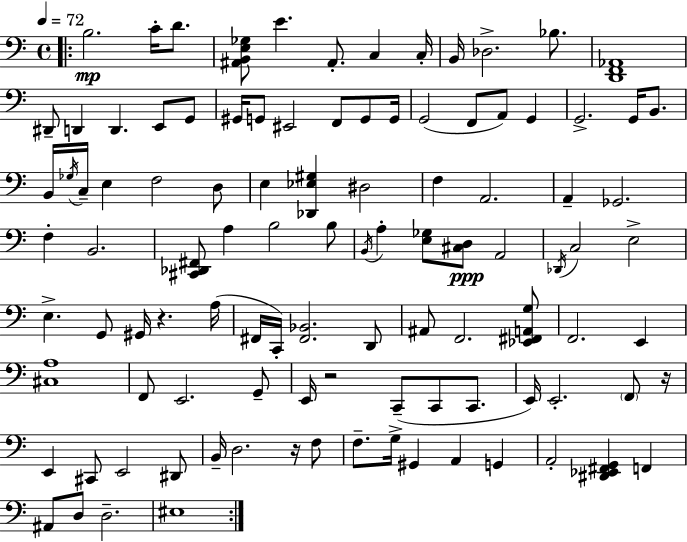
{
  \clef bass
  \time 4/4
  \defaultTimeSignature
  \key c \major
  \tempo 4 = 72
  \repeat volta 2 { \bar ".|:" b2.\mp c'16-. d'8. | <ais, b, e ges>8 e'4. ais,8.-. c4 c16-. | b,16 des2.-> bes8. | <d, f, aes,>1 | \break dis,8-- d,4 d,4. e,8 g,8 | gis,16 g,8 eis,2 f,8 g,8 g,16 | g,2( f,8 a,8) g,4 | g,2.-> g,16 b,8. | \break b,16 \acciaccatura { ges16 } c16-- e4 f2 d8 | e4 <des, ees gis>4 dis2 | f4 a,2. | a,4-- ges,2. | \break f4-. b,2. | <cis, des, fis,>8 a4 b2 b8 | \acciaccatura { b,16 } a4-. <e ges>8 <cis d>8\ppp a,2 | \acciaccatura { des,16 } c2 e2-> | \break e4.-> g,8 gis,16 r4. a16( | fis,16 c,16-.) <fis, bes,>2. d,8 | ais,8 f,2. <ees, fis, a, g>8 | f,2. e,4 | \break <cis a>1 | f,8 e,2. g,8-- | e,16 r2 c,8--( c,8 c,8. | e,16) e,2.-. \parenthesize f,8 r16 | \break e,4 cis,8 e,2 dis,8 | b,16-- d2. r16 f8 | f8.-- g16-> gis,4 a,4 g,4 | a,2-. <dis, ees, fis, g,>4 f,4 | \break ais,8 d8 d2.-- | eis1 | }
}